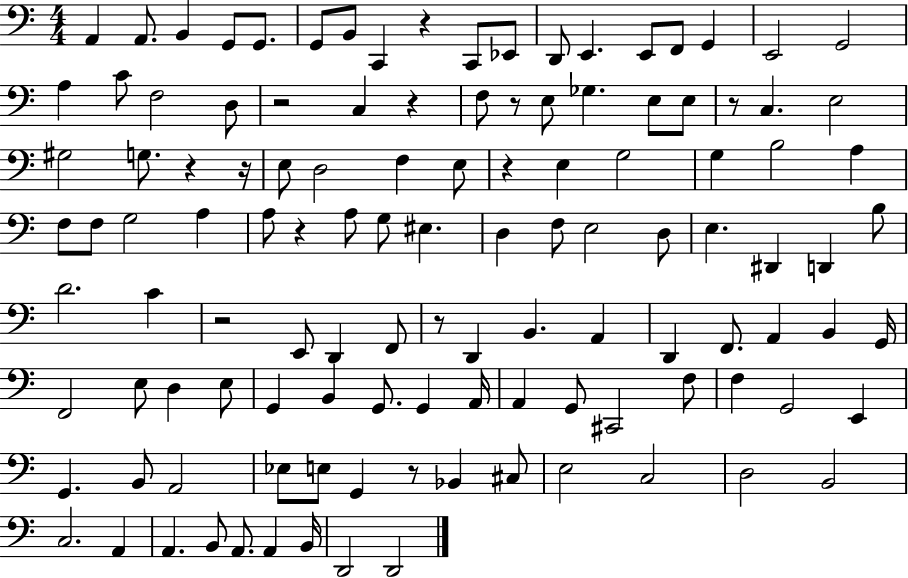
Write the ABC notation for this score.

X:1
T:
M:4/4
L:1/8
K:C clef=bass
A,,2 A,,3/2 B,,2 G,, G,,3/2 | G,, B,, C,,2 z2 C,, _E,, | D,, E,,3 E,, F,, G,,2 | E,,4 G,,4 |
A,2 C F,4 D, | z4 C,2 z2 | F, z E, _G,3 E, E, | z C,3 E,4 |
^G,4 =G,3/2 z2 z/2 | E, D,4 F,2 E, | z2 E,2 G,4 | G,2 B,4 A,2 |
F, F, G,4 A,2 | A, z2 A, G, ^E,3 | D,2 F, E,4 D, | E,3 ^D,,2 =D,,2 B, |
D6 C2 | z4 E,, D,,2 F,, | z D,,2 B,,3 A,,2 | D,,2 F,,3/2 A,,2 B,,2 G,,/2 |
F,,4 E, D,2 E, | G,,2 B,,2 G,,3/2 G,,2 A,,/2 | A,,2 G,, ^C,,4 F, | F,2 G,,4 E,,2 |
G,,3 B,, A,,4 | _E, =E, G,,2 z _B,,2 ^C, | E,4 C,4 | D,4 B,,4 |
C,6 A,,2 | A,,3 B,, A,,3/2 A,,2 B,,/2 | D,,4 D,,4 |]